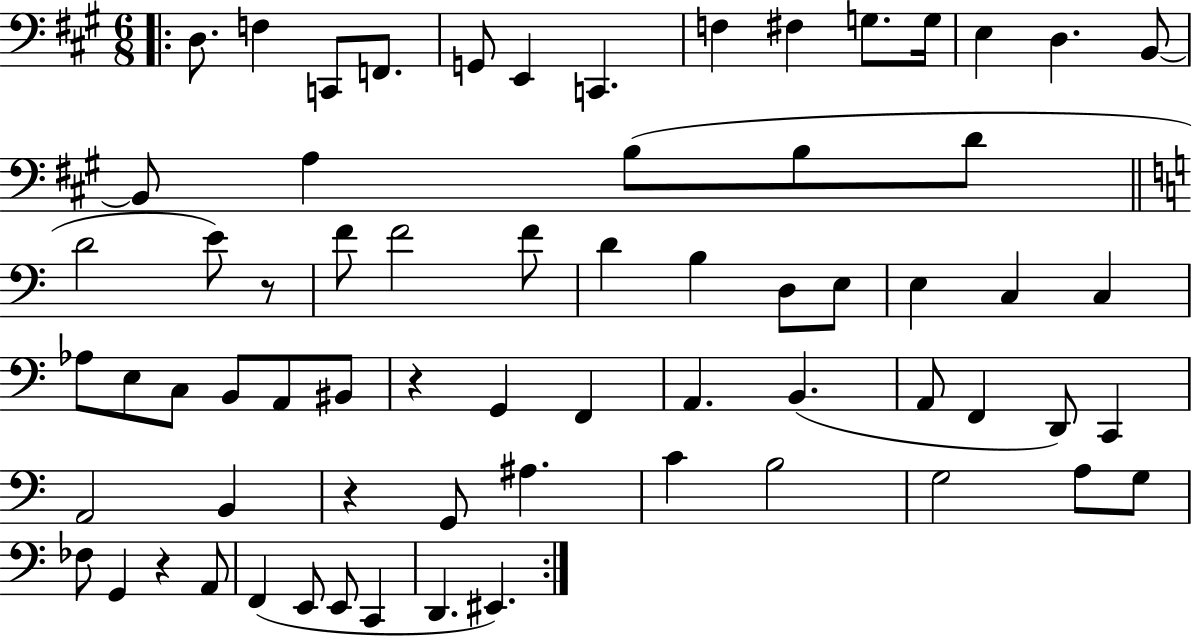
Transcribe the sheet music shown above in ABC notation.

X:1
T:
M:6/8
L:1/8
K:A clef=bass
|: D,3/2 =F,2 =C,, =F,,3/2 | =G,, E,,2 =C,,3 | =F,2 ^F,2 =G,3/2 =G,/2 | E,2 D,3 B,,- |
B,, A,2 (B, B, D ||
K:C clef=bass
D4 E) z | F F4 F | D2 B,2 D, E, | E,2 C,2 C,2 |
_A, E, C, B,, =A,, ^B,, | z2 G,,2 F,,2 | A,,3 (B,,3 | A,, F,,2 D,,) C,,2 |
A,,4 B,,2 | z2 G,, ^A,3 | C2 B,4 | G,4 A, G, |
_F, G,,2 z2 A,, | (F,,2 E,, E,, C,,2 | D,,3 ^E,,3) :|